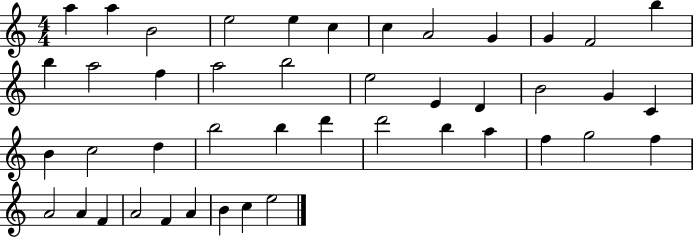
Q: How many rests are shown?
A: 0